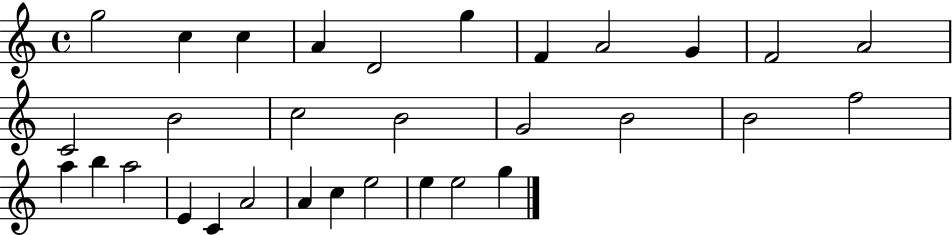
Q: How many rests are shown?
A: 0